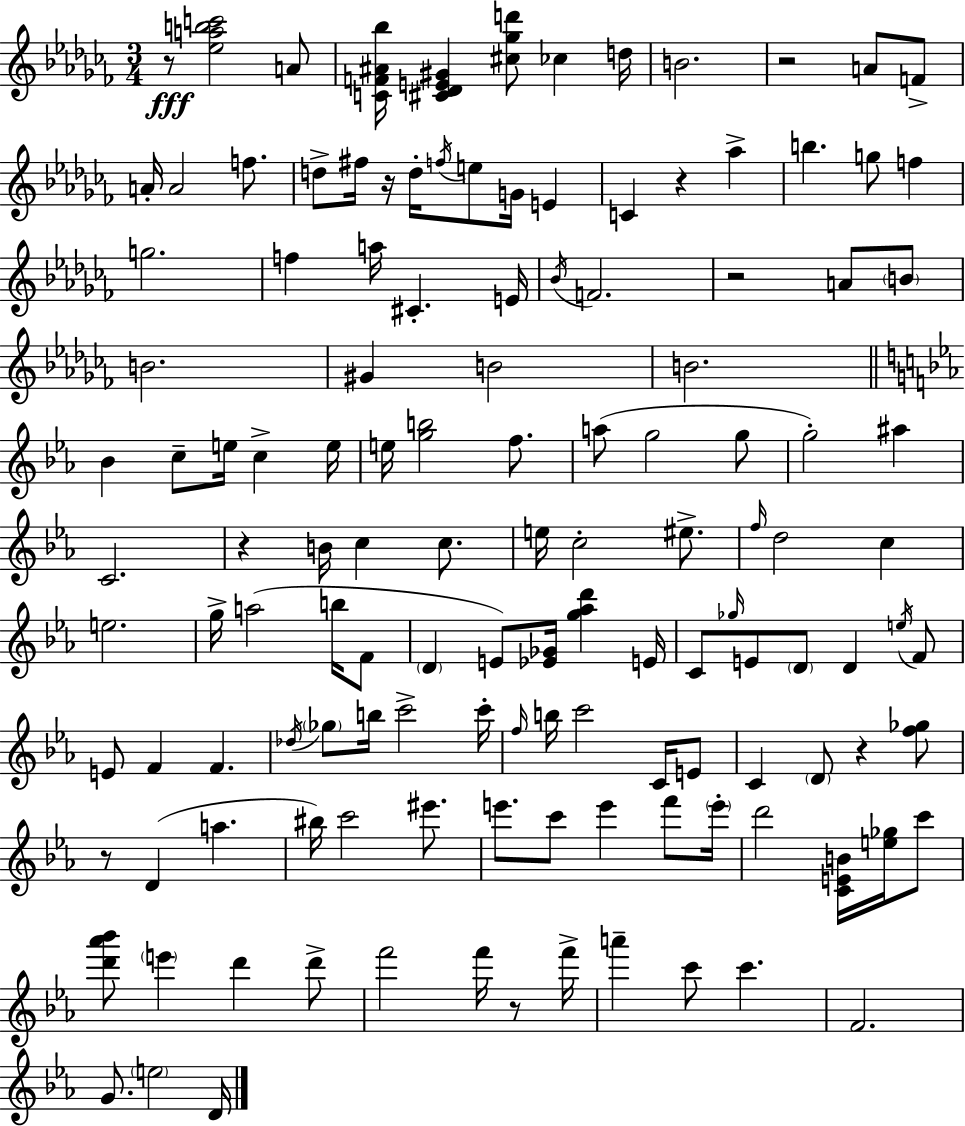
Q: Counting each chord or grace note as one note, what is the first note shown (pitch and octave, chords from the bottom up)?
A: [Eb5,A5,B5,C6]